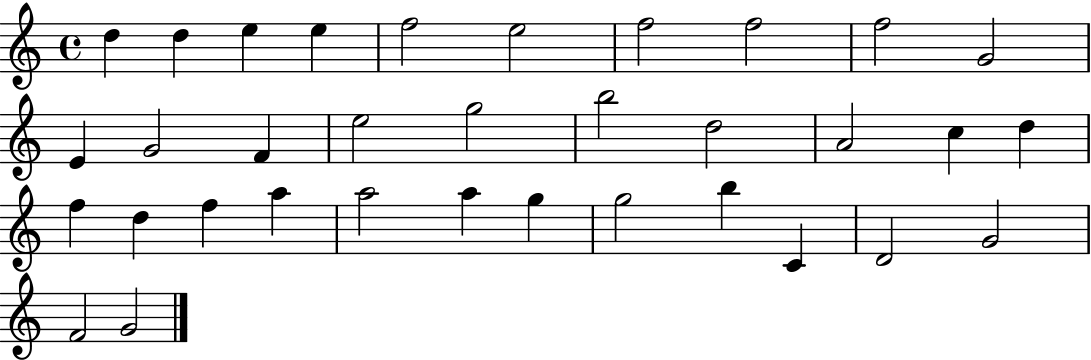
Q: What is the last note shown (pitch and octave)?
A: G4